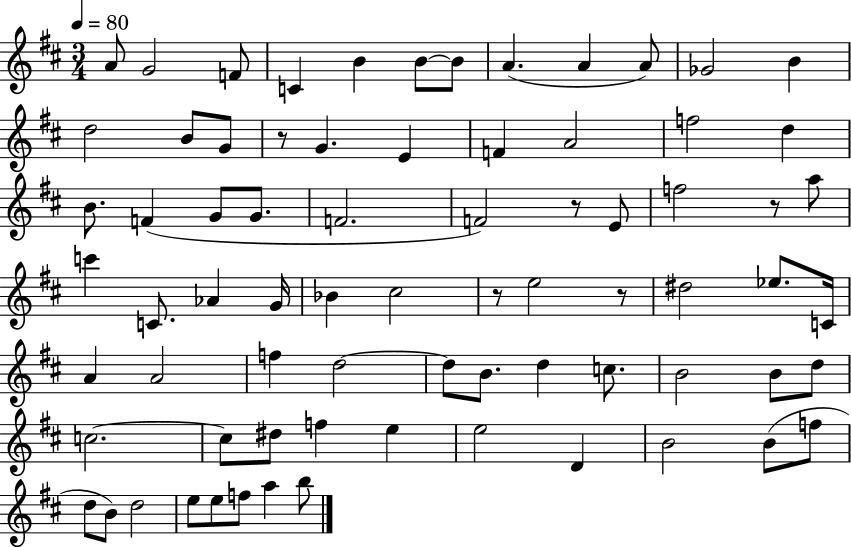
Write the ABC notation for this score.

X:1
T:
M:3/4
L:1/8
Q:1/4=80
K:D
A G4 =F | =C2 B2 B- B | (A3 A2 A) | _G4 B2 |
d4 B G | z G3 E2 | =F2 A4 | =f4 d2 |
B3/2 (=F2 G G3/2 | =F6 | =F4) z E | =f4 z a |
=c'2 =C3/2 _A2 G/2 | _B2 c4 | z e4 z | ^d4 _e3/2 =C/2 |
A2 A4 | =f2 d4- | d B3/2 d2 =c3/2 | B4 B d |
=c6- | =c ^d =f2 e2 | e4 D2 | B4 (B =f |
d B) d4 | e e =f a2 b |]